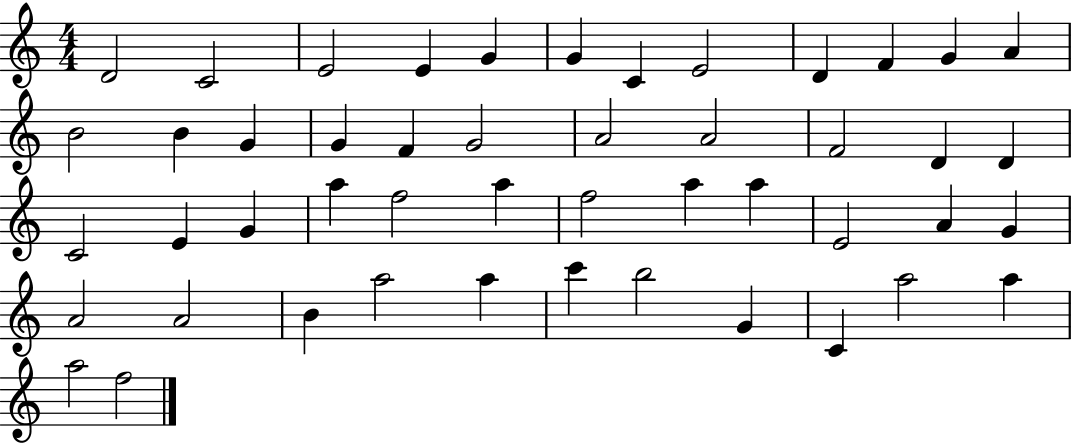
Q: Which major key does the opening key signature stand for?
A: C major